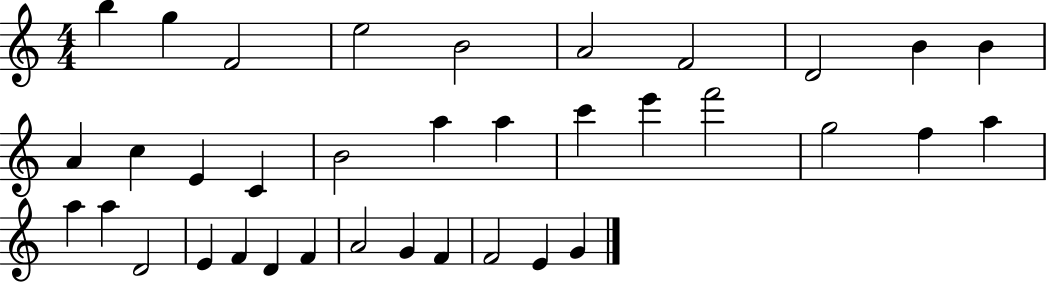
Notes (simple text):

B5/q G5/q F4/h E5/h B4/h A4/h F4/h D4/h B4/q B4/q A4/q C5/q E4/q C4/q B4/h A5/q A5/q C6/q E6/q F6/h G5/h F5/q A5/q A5/q A5/q D4/h E4/q F4/q D4/q F4/q A4/h G4/q F4/q F4/h E4/q G4/q